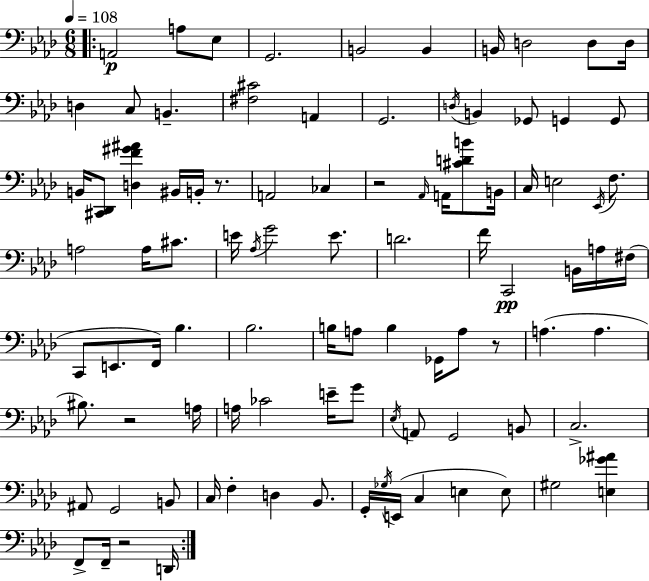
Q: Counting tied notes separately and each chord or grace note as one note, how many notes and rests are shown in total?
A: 95